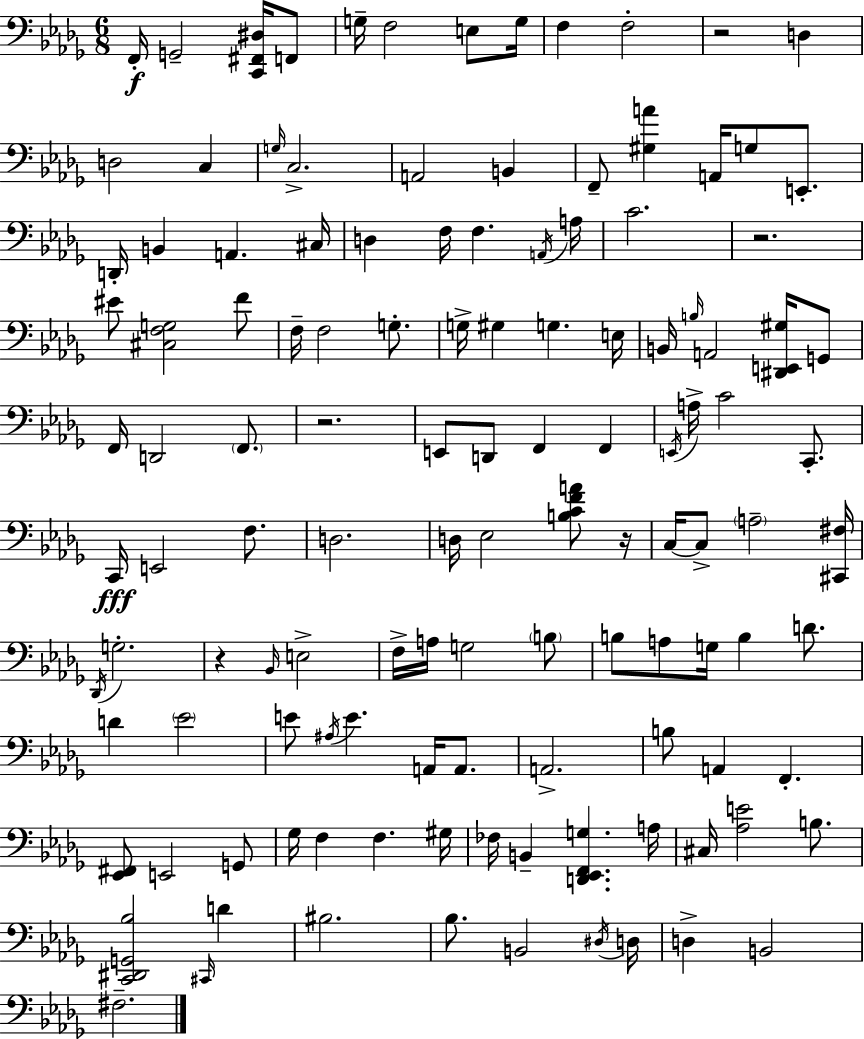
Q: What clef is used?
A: bass